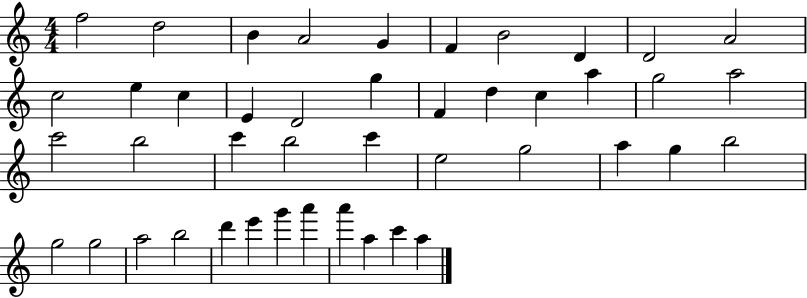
F5/h D5/h B4/q A4/h G4/q F4/q B4/h D4/q D4/h A4/h C5/h E5/q C5/q E4/q D4/h G5/q F4/q D5/q C5/q A5/q G5/h A5/h C6/h B5/h C6/q B5/h C6/q E5/h G5/h A5/q G5/q B5/h G5/h G5/h A5/h B5/h D6/q E6/q G6/q A6/q A6/q A5/q C6/q A5/q